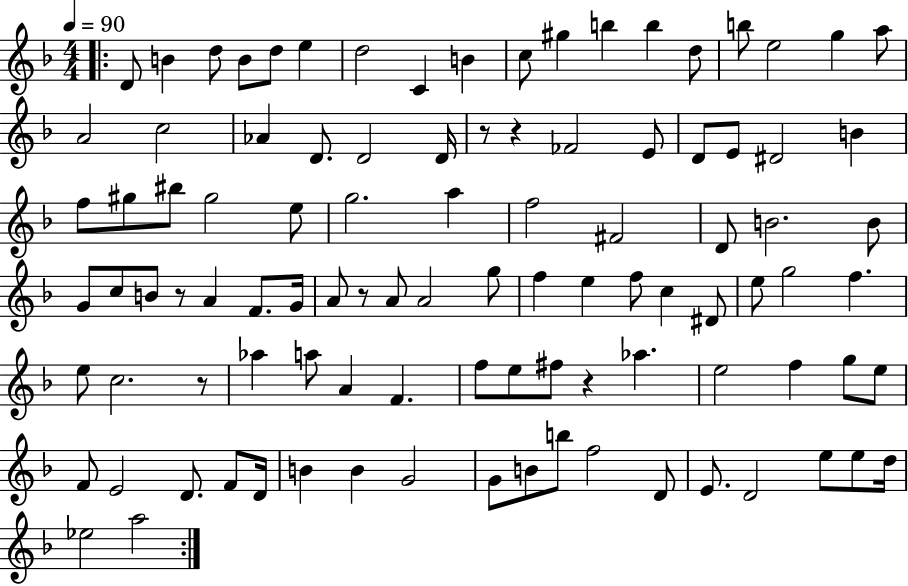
X:1
T:
M:4/4
L:1/8
Q:1/4=90
K:F
|: D =B2 d =B d e2 | d4 C2 =B2 | c ^g2 =b2 =b2 d | =b e4 g2 a |
A4 c4 | _A2 D3/2 D4 D/2 | z z2 _F4 E | D E ^D4 =B2 |
f ^g ^b ^g4 e | g6 a2 | f4 ^F4 | D =B6 =B |
G c =B z A2 F3/2 G/2 | A z A A4 g | f2 e2 f c2 ^D | e g4 f3 |
e c6 z | _a2 =a =A2 F3 | f e ^f z2 _a3 | e4 f2 g e |
F E4 D3/2 F D/2 | =B2 =B2 G4 | G =B =b f4 D | E3/2 D4 e e d/2 |
_e4 a4 :|